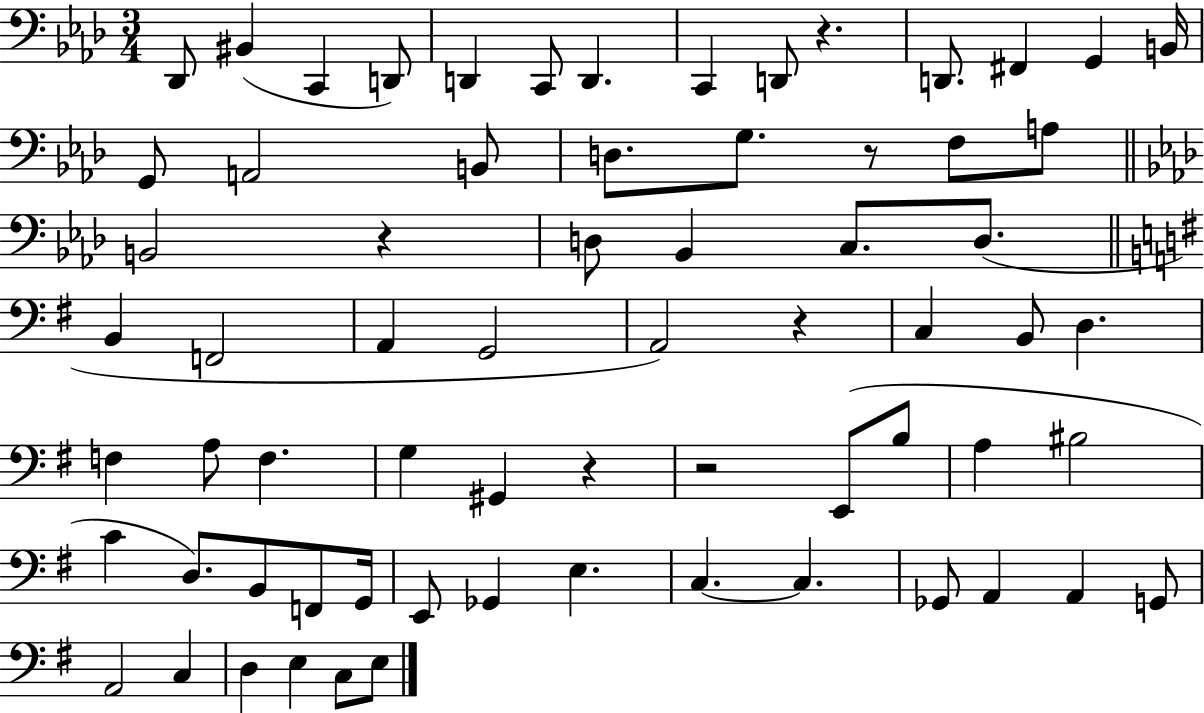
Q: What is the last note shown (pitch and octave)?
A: E3